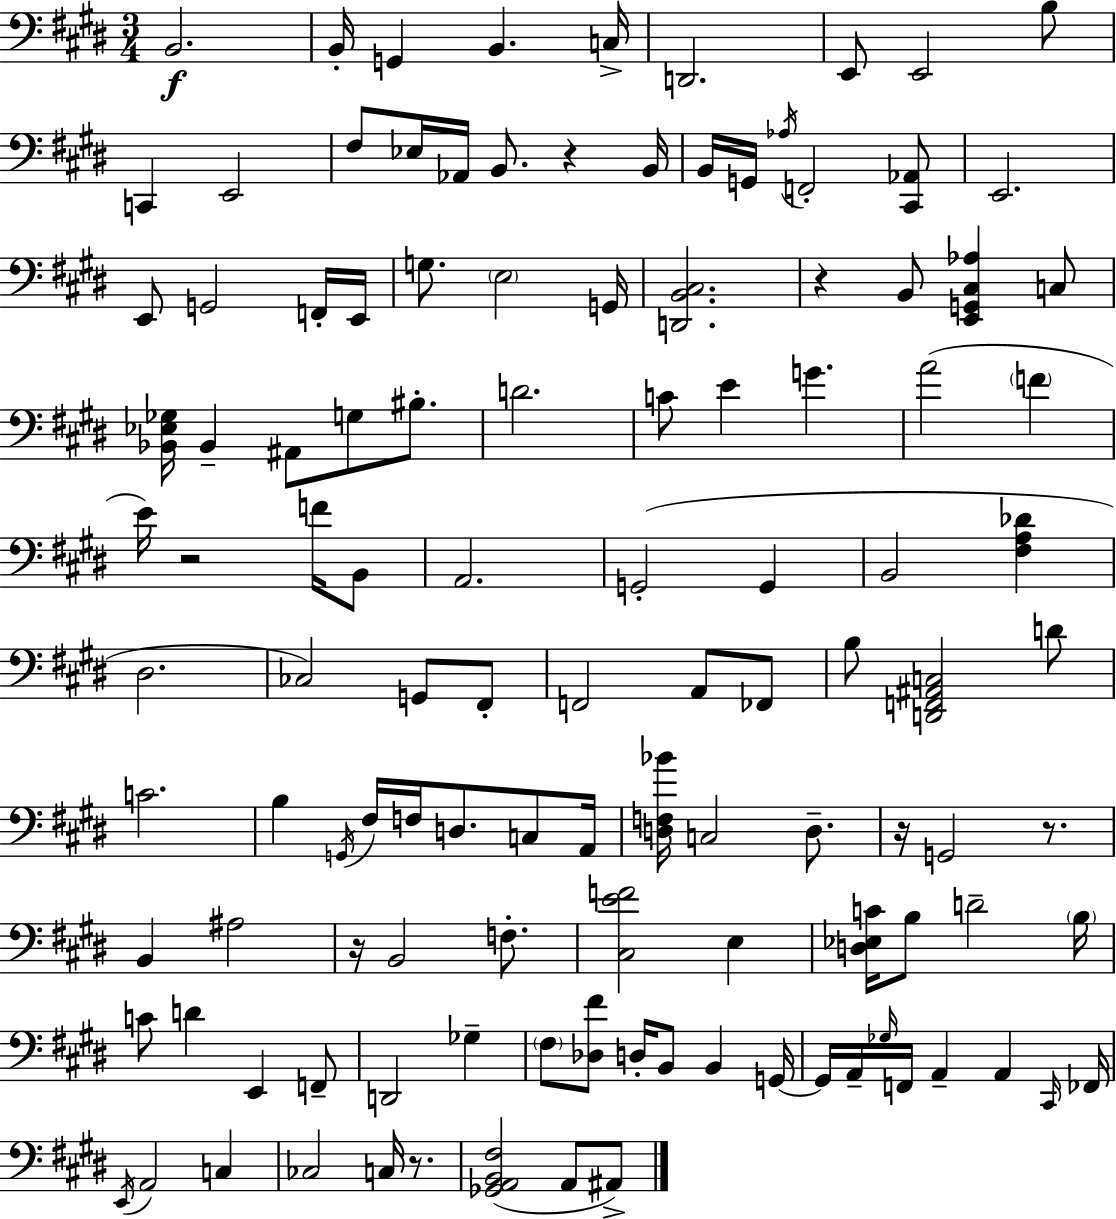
B2/h. B2/s G2/q B2/q. C3/s D2/h. E2/e E2/h B3/e C2/q E2/h F#3/e Eb3/s Ab2/s B2/e. R/q B2/s B2/s G2/s {Ab3/s} F2/h [C#2,Ab2]/e E2/h. E2/e G2/h F2/s E2/s G3/e. E3/h G2/s [D2,B2,C#3]/h. R/q B2/e [E2,G2,C#3,Ab3]/q C3/e [Bb2,Eb3,Gb3]/s Bb2/q A#2/e G3/e B#3/e. D4/h. C4/e E4/q G4/q. A4/h F4/q E4/s R/h F4/s B2/e A2/h. G2/h G2/q B2/h [F#3,A3,Db4]/q D#3/h. Cb3/h G2/e F#2/e F2/h A2/e Fb2/e B3/e [D2,F2,A#2,C3]/h D4/e C4/h. B3/q {G2/s} F#3/s F3/s D3/e. C3/e A2/s [D3,F3,Bb4]/s C3/h D3/e. R/s G2/h R/e. B2/q A#3/h R/s B2/h F3/e. [C#3,E4,F4]/h E3/q [D3,Eb3,C4]/s B3/e D4/h B3/s C4/e D4/q E2/q F2/e D2/h Gb3/q F#3/e [Db3,F#4]/e D3/s B2/e B2/q G2/s G2/s A2/s {Gb3/s} F2/s A2/q A2/q {C#2/s} Fb2/s {E2/s} A2/h C3/q Cb3/h C3/s R/e. [Gb2,A2,B2,F#3]/h A2/e A#2/e